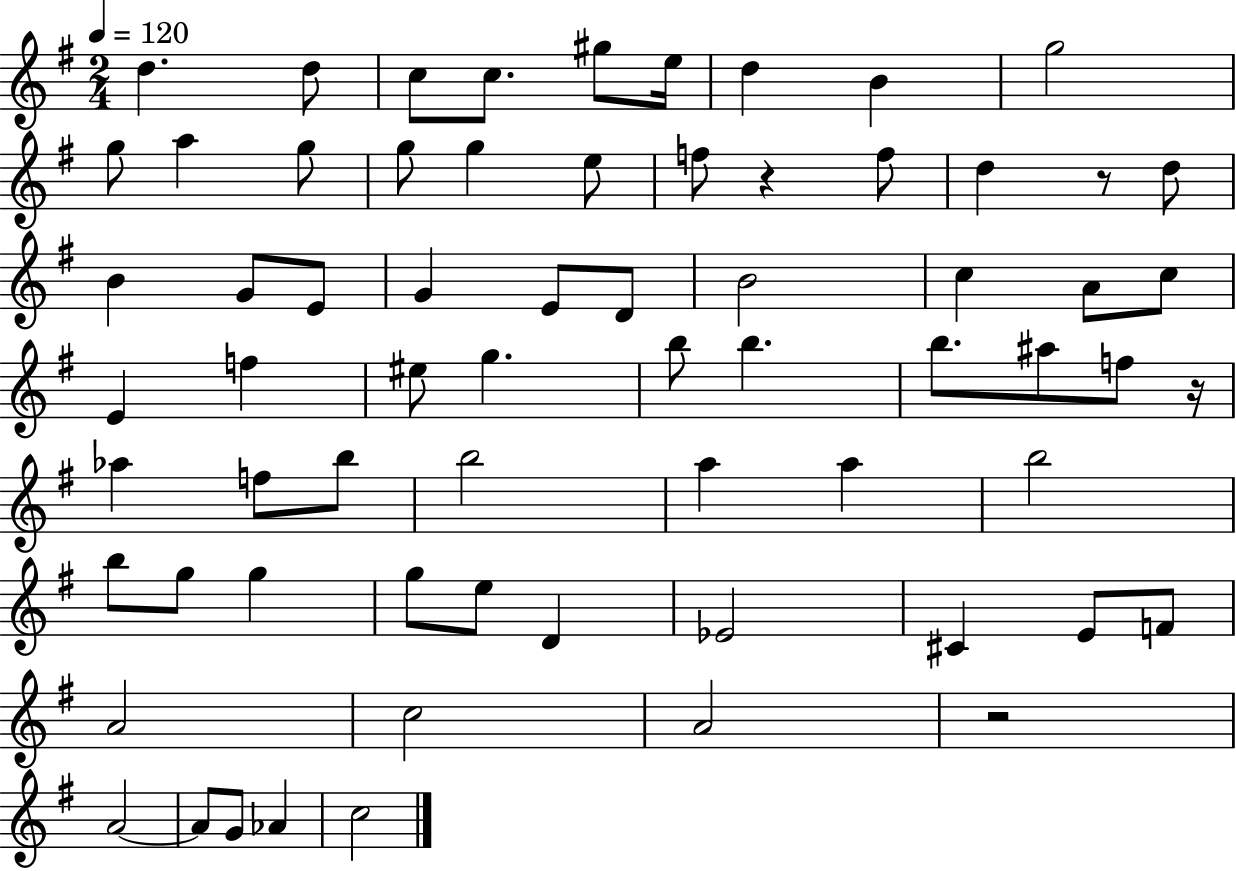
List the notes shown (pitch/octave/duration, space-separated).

D5/q. D5/e C5/e C5/e. G#5/e E5/s D5/q B4/q G5/h G5/e A5/q G5/e G5/e G5/q E5/e F5/e R/q F5/e D5/q R/e D5/e B4/q G4/e E4/e G4/q E4/e D4/e B4/h C5/q A4/e C5/e E4/q F5/q E#5/e G5/q. B5/e B5/q. B5/e. A#5/e F5/e R/s Ab5/q F5/e B5/e B5/h A5/q A5/q B5/h B5/e G5/e G5/q G5/e E5/e D4/q Eb4/h C#4/q E4/e F4/e A4/h C5/h A4/h R/h A4/h A4/e G4/e Ab4/q C5/h